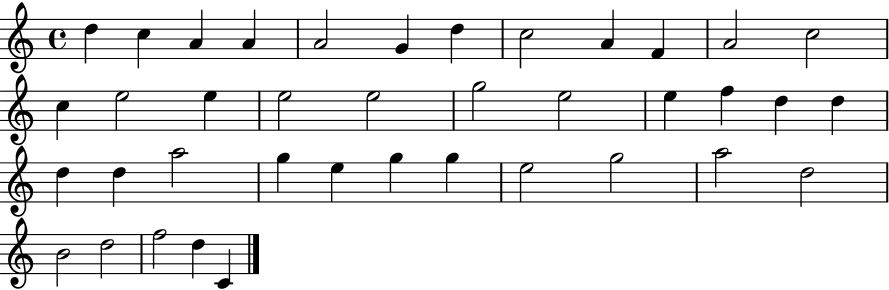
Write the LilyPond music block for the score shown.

{
  \clef treble
  \time 4/4
  \defaultTimeSignature
  \key c \major
  d''4 c''4 a'4 a'4 | a'2 g'4 d''4 | c''2 a'4 f'4 | a'2 c''2 | \break c''4 e''2 e''4 | e''2 e''2 | g''2 e''2 | e''4 f''4 d''4 d''4 | \break d''4 d''4 a''2 | g''4 e''4 g''4 g''4 | e''2 g''2 | a''2 d''2 | \break b'2 d''2 | f''2 d''4 c'4 | \bar "|."
}